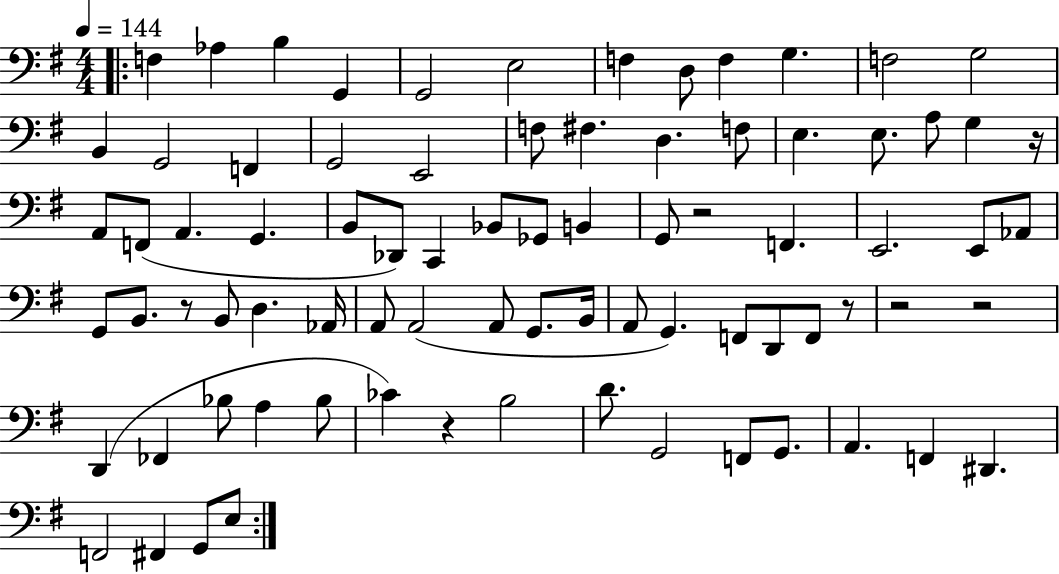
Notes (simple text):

F3/q Ab3/q B3/q G2/q G2/h E3/h F3/q D3/e F3/q G3/q. F3/h G3/h B2/q G2/h F2/q G2/h E2/h F3/e F#3/q. D3/q. F3/e E3/q. E3/e. A3/e G3/q R/s A2/e F2/e A2/q. G2/q. B2/e Db2/e C2/q Bb2/e Gb2/e B2/q G2/e R/h F2/q. E2/h. E2/e Ab2/e G2/e B2/e. R/e B2/e D3/q. Ab2/s A2/e A2/h A2/e G2/e. B2/s A2/e G2/q. F2/e D2/e F2/e R/e R/h R/h D2/q Fb2/q Bb3/e A3/q Bb3/e Cb4/q R/q B3/h D4/e. G2/h F2/e G2/e. A2/q. F2/q D#2/q. F2/h F#2/q G2/e E3/e